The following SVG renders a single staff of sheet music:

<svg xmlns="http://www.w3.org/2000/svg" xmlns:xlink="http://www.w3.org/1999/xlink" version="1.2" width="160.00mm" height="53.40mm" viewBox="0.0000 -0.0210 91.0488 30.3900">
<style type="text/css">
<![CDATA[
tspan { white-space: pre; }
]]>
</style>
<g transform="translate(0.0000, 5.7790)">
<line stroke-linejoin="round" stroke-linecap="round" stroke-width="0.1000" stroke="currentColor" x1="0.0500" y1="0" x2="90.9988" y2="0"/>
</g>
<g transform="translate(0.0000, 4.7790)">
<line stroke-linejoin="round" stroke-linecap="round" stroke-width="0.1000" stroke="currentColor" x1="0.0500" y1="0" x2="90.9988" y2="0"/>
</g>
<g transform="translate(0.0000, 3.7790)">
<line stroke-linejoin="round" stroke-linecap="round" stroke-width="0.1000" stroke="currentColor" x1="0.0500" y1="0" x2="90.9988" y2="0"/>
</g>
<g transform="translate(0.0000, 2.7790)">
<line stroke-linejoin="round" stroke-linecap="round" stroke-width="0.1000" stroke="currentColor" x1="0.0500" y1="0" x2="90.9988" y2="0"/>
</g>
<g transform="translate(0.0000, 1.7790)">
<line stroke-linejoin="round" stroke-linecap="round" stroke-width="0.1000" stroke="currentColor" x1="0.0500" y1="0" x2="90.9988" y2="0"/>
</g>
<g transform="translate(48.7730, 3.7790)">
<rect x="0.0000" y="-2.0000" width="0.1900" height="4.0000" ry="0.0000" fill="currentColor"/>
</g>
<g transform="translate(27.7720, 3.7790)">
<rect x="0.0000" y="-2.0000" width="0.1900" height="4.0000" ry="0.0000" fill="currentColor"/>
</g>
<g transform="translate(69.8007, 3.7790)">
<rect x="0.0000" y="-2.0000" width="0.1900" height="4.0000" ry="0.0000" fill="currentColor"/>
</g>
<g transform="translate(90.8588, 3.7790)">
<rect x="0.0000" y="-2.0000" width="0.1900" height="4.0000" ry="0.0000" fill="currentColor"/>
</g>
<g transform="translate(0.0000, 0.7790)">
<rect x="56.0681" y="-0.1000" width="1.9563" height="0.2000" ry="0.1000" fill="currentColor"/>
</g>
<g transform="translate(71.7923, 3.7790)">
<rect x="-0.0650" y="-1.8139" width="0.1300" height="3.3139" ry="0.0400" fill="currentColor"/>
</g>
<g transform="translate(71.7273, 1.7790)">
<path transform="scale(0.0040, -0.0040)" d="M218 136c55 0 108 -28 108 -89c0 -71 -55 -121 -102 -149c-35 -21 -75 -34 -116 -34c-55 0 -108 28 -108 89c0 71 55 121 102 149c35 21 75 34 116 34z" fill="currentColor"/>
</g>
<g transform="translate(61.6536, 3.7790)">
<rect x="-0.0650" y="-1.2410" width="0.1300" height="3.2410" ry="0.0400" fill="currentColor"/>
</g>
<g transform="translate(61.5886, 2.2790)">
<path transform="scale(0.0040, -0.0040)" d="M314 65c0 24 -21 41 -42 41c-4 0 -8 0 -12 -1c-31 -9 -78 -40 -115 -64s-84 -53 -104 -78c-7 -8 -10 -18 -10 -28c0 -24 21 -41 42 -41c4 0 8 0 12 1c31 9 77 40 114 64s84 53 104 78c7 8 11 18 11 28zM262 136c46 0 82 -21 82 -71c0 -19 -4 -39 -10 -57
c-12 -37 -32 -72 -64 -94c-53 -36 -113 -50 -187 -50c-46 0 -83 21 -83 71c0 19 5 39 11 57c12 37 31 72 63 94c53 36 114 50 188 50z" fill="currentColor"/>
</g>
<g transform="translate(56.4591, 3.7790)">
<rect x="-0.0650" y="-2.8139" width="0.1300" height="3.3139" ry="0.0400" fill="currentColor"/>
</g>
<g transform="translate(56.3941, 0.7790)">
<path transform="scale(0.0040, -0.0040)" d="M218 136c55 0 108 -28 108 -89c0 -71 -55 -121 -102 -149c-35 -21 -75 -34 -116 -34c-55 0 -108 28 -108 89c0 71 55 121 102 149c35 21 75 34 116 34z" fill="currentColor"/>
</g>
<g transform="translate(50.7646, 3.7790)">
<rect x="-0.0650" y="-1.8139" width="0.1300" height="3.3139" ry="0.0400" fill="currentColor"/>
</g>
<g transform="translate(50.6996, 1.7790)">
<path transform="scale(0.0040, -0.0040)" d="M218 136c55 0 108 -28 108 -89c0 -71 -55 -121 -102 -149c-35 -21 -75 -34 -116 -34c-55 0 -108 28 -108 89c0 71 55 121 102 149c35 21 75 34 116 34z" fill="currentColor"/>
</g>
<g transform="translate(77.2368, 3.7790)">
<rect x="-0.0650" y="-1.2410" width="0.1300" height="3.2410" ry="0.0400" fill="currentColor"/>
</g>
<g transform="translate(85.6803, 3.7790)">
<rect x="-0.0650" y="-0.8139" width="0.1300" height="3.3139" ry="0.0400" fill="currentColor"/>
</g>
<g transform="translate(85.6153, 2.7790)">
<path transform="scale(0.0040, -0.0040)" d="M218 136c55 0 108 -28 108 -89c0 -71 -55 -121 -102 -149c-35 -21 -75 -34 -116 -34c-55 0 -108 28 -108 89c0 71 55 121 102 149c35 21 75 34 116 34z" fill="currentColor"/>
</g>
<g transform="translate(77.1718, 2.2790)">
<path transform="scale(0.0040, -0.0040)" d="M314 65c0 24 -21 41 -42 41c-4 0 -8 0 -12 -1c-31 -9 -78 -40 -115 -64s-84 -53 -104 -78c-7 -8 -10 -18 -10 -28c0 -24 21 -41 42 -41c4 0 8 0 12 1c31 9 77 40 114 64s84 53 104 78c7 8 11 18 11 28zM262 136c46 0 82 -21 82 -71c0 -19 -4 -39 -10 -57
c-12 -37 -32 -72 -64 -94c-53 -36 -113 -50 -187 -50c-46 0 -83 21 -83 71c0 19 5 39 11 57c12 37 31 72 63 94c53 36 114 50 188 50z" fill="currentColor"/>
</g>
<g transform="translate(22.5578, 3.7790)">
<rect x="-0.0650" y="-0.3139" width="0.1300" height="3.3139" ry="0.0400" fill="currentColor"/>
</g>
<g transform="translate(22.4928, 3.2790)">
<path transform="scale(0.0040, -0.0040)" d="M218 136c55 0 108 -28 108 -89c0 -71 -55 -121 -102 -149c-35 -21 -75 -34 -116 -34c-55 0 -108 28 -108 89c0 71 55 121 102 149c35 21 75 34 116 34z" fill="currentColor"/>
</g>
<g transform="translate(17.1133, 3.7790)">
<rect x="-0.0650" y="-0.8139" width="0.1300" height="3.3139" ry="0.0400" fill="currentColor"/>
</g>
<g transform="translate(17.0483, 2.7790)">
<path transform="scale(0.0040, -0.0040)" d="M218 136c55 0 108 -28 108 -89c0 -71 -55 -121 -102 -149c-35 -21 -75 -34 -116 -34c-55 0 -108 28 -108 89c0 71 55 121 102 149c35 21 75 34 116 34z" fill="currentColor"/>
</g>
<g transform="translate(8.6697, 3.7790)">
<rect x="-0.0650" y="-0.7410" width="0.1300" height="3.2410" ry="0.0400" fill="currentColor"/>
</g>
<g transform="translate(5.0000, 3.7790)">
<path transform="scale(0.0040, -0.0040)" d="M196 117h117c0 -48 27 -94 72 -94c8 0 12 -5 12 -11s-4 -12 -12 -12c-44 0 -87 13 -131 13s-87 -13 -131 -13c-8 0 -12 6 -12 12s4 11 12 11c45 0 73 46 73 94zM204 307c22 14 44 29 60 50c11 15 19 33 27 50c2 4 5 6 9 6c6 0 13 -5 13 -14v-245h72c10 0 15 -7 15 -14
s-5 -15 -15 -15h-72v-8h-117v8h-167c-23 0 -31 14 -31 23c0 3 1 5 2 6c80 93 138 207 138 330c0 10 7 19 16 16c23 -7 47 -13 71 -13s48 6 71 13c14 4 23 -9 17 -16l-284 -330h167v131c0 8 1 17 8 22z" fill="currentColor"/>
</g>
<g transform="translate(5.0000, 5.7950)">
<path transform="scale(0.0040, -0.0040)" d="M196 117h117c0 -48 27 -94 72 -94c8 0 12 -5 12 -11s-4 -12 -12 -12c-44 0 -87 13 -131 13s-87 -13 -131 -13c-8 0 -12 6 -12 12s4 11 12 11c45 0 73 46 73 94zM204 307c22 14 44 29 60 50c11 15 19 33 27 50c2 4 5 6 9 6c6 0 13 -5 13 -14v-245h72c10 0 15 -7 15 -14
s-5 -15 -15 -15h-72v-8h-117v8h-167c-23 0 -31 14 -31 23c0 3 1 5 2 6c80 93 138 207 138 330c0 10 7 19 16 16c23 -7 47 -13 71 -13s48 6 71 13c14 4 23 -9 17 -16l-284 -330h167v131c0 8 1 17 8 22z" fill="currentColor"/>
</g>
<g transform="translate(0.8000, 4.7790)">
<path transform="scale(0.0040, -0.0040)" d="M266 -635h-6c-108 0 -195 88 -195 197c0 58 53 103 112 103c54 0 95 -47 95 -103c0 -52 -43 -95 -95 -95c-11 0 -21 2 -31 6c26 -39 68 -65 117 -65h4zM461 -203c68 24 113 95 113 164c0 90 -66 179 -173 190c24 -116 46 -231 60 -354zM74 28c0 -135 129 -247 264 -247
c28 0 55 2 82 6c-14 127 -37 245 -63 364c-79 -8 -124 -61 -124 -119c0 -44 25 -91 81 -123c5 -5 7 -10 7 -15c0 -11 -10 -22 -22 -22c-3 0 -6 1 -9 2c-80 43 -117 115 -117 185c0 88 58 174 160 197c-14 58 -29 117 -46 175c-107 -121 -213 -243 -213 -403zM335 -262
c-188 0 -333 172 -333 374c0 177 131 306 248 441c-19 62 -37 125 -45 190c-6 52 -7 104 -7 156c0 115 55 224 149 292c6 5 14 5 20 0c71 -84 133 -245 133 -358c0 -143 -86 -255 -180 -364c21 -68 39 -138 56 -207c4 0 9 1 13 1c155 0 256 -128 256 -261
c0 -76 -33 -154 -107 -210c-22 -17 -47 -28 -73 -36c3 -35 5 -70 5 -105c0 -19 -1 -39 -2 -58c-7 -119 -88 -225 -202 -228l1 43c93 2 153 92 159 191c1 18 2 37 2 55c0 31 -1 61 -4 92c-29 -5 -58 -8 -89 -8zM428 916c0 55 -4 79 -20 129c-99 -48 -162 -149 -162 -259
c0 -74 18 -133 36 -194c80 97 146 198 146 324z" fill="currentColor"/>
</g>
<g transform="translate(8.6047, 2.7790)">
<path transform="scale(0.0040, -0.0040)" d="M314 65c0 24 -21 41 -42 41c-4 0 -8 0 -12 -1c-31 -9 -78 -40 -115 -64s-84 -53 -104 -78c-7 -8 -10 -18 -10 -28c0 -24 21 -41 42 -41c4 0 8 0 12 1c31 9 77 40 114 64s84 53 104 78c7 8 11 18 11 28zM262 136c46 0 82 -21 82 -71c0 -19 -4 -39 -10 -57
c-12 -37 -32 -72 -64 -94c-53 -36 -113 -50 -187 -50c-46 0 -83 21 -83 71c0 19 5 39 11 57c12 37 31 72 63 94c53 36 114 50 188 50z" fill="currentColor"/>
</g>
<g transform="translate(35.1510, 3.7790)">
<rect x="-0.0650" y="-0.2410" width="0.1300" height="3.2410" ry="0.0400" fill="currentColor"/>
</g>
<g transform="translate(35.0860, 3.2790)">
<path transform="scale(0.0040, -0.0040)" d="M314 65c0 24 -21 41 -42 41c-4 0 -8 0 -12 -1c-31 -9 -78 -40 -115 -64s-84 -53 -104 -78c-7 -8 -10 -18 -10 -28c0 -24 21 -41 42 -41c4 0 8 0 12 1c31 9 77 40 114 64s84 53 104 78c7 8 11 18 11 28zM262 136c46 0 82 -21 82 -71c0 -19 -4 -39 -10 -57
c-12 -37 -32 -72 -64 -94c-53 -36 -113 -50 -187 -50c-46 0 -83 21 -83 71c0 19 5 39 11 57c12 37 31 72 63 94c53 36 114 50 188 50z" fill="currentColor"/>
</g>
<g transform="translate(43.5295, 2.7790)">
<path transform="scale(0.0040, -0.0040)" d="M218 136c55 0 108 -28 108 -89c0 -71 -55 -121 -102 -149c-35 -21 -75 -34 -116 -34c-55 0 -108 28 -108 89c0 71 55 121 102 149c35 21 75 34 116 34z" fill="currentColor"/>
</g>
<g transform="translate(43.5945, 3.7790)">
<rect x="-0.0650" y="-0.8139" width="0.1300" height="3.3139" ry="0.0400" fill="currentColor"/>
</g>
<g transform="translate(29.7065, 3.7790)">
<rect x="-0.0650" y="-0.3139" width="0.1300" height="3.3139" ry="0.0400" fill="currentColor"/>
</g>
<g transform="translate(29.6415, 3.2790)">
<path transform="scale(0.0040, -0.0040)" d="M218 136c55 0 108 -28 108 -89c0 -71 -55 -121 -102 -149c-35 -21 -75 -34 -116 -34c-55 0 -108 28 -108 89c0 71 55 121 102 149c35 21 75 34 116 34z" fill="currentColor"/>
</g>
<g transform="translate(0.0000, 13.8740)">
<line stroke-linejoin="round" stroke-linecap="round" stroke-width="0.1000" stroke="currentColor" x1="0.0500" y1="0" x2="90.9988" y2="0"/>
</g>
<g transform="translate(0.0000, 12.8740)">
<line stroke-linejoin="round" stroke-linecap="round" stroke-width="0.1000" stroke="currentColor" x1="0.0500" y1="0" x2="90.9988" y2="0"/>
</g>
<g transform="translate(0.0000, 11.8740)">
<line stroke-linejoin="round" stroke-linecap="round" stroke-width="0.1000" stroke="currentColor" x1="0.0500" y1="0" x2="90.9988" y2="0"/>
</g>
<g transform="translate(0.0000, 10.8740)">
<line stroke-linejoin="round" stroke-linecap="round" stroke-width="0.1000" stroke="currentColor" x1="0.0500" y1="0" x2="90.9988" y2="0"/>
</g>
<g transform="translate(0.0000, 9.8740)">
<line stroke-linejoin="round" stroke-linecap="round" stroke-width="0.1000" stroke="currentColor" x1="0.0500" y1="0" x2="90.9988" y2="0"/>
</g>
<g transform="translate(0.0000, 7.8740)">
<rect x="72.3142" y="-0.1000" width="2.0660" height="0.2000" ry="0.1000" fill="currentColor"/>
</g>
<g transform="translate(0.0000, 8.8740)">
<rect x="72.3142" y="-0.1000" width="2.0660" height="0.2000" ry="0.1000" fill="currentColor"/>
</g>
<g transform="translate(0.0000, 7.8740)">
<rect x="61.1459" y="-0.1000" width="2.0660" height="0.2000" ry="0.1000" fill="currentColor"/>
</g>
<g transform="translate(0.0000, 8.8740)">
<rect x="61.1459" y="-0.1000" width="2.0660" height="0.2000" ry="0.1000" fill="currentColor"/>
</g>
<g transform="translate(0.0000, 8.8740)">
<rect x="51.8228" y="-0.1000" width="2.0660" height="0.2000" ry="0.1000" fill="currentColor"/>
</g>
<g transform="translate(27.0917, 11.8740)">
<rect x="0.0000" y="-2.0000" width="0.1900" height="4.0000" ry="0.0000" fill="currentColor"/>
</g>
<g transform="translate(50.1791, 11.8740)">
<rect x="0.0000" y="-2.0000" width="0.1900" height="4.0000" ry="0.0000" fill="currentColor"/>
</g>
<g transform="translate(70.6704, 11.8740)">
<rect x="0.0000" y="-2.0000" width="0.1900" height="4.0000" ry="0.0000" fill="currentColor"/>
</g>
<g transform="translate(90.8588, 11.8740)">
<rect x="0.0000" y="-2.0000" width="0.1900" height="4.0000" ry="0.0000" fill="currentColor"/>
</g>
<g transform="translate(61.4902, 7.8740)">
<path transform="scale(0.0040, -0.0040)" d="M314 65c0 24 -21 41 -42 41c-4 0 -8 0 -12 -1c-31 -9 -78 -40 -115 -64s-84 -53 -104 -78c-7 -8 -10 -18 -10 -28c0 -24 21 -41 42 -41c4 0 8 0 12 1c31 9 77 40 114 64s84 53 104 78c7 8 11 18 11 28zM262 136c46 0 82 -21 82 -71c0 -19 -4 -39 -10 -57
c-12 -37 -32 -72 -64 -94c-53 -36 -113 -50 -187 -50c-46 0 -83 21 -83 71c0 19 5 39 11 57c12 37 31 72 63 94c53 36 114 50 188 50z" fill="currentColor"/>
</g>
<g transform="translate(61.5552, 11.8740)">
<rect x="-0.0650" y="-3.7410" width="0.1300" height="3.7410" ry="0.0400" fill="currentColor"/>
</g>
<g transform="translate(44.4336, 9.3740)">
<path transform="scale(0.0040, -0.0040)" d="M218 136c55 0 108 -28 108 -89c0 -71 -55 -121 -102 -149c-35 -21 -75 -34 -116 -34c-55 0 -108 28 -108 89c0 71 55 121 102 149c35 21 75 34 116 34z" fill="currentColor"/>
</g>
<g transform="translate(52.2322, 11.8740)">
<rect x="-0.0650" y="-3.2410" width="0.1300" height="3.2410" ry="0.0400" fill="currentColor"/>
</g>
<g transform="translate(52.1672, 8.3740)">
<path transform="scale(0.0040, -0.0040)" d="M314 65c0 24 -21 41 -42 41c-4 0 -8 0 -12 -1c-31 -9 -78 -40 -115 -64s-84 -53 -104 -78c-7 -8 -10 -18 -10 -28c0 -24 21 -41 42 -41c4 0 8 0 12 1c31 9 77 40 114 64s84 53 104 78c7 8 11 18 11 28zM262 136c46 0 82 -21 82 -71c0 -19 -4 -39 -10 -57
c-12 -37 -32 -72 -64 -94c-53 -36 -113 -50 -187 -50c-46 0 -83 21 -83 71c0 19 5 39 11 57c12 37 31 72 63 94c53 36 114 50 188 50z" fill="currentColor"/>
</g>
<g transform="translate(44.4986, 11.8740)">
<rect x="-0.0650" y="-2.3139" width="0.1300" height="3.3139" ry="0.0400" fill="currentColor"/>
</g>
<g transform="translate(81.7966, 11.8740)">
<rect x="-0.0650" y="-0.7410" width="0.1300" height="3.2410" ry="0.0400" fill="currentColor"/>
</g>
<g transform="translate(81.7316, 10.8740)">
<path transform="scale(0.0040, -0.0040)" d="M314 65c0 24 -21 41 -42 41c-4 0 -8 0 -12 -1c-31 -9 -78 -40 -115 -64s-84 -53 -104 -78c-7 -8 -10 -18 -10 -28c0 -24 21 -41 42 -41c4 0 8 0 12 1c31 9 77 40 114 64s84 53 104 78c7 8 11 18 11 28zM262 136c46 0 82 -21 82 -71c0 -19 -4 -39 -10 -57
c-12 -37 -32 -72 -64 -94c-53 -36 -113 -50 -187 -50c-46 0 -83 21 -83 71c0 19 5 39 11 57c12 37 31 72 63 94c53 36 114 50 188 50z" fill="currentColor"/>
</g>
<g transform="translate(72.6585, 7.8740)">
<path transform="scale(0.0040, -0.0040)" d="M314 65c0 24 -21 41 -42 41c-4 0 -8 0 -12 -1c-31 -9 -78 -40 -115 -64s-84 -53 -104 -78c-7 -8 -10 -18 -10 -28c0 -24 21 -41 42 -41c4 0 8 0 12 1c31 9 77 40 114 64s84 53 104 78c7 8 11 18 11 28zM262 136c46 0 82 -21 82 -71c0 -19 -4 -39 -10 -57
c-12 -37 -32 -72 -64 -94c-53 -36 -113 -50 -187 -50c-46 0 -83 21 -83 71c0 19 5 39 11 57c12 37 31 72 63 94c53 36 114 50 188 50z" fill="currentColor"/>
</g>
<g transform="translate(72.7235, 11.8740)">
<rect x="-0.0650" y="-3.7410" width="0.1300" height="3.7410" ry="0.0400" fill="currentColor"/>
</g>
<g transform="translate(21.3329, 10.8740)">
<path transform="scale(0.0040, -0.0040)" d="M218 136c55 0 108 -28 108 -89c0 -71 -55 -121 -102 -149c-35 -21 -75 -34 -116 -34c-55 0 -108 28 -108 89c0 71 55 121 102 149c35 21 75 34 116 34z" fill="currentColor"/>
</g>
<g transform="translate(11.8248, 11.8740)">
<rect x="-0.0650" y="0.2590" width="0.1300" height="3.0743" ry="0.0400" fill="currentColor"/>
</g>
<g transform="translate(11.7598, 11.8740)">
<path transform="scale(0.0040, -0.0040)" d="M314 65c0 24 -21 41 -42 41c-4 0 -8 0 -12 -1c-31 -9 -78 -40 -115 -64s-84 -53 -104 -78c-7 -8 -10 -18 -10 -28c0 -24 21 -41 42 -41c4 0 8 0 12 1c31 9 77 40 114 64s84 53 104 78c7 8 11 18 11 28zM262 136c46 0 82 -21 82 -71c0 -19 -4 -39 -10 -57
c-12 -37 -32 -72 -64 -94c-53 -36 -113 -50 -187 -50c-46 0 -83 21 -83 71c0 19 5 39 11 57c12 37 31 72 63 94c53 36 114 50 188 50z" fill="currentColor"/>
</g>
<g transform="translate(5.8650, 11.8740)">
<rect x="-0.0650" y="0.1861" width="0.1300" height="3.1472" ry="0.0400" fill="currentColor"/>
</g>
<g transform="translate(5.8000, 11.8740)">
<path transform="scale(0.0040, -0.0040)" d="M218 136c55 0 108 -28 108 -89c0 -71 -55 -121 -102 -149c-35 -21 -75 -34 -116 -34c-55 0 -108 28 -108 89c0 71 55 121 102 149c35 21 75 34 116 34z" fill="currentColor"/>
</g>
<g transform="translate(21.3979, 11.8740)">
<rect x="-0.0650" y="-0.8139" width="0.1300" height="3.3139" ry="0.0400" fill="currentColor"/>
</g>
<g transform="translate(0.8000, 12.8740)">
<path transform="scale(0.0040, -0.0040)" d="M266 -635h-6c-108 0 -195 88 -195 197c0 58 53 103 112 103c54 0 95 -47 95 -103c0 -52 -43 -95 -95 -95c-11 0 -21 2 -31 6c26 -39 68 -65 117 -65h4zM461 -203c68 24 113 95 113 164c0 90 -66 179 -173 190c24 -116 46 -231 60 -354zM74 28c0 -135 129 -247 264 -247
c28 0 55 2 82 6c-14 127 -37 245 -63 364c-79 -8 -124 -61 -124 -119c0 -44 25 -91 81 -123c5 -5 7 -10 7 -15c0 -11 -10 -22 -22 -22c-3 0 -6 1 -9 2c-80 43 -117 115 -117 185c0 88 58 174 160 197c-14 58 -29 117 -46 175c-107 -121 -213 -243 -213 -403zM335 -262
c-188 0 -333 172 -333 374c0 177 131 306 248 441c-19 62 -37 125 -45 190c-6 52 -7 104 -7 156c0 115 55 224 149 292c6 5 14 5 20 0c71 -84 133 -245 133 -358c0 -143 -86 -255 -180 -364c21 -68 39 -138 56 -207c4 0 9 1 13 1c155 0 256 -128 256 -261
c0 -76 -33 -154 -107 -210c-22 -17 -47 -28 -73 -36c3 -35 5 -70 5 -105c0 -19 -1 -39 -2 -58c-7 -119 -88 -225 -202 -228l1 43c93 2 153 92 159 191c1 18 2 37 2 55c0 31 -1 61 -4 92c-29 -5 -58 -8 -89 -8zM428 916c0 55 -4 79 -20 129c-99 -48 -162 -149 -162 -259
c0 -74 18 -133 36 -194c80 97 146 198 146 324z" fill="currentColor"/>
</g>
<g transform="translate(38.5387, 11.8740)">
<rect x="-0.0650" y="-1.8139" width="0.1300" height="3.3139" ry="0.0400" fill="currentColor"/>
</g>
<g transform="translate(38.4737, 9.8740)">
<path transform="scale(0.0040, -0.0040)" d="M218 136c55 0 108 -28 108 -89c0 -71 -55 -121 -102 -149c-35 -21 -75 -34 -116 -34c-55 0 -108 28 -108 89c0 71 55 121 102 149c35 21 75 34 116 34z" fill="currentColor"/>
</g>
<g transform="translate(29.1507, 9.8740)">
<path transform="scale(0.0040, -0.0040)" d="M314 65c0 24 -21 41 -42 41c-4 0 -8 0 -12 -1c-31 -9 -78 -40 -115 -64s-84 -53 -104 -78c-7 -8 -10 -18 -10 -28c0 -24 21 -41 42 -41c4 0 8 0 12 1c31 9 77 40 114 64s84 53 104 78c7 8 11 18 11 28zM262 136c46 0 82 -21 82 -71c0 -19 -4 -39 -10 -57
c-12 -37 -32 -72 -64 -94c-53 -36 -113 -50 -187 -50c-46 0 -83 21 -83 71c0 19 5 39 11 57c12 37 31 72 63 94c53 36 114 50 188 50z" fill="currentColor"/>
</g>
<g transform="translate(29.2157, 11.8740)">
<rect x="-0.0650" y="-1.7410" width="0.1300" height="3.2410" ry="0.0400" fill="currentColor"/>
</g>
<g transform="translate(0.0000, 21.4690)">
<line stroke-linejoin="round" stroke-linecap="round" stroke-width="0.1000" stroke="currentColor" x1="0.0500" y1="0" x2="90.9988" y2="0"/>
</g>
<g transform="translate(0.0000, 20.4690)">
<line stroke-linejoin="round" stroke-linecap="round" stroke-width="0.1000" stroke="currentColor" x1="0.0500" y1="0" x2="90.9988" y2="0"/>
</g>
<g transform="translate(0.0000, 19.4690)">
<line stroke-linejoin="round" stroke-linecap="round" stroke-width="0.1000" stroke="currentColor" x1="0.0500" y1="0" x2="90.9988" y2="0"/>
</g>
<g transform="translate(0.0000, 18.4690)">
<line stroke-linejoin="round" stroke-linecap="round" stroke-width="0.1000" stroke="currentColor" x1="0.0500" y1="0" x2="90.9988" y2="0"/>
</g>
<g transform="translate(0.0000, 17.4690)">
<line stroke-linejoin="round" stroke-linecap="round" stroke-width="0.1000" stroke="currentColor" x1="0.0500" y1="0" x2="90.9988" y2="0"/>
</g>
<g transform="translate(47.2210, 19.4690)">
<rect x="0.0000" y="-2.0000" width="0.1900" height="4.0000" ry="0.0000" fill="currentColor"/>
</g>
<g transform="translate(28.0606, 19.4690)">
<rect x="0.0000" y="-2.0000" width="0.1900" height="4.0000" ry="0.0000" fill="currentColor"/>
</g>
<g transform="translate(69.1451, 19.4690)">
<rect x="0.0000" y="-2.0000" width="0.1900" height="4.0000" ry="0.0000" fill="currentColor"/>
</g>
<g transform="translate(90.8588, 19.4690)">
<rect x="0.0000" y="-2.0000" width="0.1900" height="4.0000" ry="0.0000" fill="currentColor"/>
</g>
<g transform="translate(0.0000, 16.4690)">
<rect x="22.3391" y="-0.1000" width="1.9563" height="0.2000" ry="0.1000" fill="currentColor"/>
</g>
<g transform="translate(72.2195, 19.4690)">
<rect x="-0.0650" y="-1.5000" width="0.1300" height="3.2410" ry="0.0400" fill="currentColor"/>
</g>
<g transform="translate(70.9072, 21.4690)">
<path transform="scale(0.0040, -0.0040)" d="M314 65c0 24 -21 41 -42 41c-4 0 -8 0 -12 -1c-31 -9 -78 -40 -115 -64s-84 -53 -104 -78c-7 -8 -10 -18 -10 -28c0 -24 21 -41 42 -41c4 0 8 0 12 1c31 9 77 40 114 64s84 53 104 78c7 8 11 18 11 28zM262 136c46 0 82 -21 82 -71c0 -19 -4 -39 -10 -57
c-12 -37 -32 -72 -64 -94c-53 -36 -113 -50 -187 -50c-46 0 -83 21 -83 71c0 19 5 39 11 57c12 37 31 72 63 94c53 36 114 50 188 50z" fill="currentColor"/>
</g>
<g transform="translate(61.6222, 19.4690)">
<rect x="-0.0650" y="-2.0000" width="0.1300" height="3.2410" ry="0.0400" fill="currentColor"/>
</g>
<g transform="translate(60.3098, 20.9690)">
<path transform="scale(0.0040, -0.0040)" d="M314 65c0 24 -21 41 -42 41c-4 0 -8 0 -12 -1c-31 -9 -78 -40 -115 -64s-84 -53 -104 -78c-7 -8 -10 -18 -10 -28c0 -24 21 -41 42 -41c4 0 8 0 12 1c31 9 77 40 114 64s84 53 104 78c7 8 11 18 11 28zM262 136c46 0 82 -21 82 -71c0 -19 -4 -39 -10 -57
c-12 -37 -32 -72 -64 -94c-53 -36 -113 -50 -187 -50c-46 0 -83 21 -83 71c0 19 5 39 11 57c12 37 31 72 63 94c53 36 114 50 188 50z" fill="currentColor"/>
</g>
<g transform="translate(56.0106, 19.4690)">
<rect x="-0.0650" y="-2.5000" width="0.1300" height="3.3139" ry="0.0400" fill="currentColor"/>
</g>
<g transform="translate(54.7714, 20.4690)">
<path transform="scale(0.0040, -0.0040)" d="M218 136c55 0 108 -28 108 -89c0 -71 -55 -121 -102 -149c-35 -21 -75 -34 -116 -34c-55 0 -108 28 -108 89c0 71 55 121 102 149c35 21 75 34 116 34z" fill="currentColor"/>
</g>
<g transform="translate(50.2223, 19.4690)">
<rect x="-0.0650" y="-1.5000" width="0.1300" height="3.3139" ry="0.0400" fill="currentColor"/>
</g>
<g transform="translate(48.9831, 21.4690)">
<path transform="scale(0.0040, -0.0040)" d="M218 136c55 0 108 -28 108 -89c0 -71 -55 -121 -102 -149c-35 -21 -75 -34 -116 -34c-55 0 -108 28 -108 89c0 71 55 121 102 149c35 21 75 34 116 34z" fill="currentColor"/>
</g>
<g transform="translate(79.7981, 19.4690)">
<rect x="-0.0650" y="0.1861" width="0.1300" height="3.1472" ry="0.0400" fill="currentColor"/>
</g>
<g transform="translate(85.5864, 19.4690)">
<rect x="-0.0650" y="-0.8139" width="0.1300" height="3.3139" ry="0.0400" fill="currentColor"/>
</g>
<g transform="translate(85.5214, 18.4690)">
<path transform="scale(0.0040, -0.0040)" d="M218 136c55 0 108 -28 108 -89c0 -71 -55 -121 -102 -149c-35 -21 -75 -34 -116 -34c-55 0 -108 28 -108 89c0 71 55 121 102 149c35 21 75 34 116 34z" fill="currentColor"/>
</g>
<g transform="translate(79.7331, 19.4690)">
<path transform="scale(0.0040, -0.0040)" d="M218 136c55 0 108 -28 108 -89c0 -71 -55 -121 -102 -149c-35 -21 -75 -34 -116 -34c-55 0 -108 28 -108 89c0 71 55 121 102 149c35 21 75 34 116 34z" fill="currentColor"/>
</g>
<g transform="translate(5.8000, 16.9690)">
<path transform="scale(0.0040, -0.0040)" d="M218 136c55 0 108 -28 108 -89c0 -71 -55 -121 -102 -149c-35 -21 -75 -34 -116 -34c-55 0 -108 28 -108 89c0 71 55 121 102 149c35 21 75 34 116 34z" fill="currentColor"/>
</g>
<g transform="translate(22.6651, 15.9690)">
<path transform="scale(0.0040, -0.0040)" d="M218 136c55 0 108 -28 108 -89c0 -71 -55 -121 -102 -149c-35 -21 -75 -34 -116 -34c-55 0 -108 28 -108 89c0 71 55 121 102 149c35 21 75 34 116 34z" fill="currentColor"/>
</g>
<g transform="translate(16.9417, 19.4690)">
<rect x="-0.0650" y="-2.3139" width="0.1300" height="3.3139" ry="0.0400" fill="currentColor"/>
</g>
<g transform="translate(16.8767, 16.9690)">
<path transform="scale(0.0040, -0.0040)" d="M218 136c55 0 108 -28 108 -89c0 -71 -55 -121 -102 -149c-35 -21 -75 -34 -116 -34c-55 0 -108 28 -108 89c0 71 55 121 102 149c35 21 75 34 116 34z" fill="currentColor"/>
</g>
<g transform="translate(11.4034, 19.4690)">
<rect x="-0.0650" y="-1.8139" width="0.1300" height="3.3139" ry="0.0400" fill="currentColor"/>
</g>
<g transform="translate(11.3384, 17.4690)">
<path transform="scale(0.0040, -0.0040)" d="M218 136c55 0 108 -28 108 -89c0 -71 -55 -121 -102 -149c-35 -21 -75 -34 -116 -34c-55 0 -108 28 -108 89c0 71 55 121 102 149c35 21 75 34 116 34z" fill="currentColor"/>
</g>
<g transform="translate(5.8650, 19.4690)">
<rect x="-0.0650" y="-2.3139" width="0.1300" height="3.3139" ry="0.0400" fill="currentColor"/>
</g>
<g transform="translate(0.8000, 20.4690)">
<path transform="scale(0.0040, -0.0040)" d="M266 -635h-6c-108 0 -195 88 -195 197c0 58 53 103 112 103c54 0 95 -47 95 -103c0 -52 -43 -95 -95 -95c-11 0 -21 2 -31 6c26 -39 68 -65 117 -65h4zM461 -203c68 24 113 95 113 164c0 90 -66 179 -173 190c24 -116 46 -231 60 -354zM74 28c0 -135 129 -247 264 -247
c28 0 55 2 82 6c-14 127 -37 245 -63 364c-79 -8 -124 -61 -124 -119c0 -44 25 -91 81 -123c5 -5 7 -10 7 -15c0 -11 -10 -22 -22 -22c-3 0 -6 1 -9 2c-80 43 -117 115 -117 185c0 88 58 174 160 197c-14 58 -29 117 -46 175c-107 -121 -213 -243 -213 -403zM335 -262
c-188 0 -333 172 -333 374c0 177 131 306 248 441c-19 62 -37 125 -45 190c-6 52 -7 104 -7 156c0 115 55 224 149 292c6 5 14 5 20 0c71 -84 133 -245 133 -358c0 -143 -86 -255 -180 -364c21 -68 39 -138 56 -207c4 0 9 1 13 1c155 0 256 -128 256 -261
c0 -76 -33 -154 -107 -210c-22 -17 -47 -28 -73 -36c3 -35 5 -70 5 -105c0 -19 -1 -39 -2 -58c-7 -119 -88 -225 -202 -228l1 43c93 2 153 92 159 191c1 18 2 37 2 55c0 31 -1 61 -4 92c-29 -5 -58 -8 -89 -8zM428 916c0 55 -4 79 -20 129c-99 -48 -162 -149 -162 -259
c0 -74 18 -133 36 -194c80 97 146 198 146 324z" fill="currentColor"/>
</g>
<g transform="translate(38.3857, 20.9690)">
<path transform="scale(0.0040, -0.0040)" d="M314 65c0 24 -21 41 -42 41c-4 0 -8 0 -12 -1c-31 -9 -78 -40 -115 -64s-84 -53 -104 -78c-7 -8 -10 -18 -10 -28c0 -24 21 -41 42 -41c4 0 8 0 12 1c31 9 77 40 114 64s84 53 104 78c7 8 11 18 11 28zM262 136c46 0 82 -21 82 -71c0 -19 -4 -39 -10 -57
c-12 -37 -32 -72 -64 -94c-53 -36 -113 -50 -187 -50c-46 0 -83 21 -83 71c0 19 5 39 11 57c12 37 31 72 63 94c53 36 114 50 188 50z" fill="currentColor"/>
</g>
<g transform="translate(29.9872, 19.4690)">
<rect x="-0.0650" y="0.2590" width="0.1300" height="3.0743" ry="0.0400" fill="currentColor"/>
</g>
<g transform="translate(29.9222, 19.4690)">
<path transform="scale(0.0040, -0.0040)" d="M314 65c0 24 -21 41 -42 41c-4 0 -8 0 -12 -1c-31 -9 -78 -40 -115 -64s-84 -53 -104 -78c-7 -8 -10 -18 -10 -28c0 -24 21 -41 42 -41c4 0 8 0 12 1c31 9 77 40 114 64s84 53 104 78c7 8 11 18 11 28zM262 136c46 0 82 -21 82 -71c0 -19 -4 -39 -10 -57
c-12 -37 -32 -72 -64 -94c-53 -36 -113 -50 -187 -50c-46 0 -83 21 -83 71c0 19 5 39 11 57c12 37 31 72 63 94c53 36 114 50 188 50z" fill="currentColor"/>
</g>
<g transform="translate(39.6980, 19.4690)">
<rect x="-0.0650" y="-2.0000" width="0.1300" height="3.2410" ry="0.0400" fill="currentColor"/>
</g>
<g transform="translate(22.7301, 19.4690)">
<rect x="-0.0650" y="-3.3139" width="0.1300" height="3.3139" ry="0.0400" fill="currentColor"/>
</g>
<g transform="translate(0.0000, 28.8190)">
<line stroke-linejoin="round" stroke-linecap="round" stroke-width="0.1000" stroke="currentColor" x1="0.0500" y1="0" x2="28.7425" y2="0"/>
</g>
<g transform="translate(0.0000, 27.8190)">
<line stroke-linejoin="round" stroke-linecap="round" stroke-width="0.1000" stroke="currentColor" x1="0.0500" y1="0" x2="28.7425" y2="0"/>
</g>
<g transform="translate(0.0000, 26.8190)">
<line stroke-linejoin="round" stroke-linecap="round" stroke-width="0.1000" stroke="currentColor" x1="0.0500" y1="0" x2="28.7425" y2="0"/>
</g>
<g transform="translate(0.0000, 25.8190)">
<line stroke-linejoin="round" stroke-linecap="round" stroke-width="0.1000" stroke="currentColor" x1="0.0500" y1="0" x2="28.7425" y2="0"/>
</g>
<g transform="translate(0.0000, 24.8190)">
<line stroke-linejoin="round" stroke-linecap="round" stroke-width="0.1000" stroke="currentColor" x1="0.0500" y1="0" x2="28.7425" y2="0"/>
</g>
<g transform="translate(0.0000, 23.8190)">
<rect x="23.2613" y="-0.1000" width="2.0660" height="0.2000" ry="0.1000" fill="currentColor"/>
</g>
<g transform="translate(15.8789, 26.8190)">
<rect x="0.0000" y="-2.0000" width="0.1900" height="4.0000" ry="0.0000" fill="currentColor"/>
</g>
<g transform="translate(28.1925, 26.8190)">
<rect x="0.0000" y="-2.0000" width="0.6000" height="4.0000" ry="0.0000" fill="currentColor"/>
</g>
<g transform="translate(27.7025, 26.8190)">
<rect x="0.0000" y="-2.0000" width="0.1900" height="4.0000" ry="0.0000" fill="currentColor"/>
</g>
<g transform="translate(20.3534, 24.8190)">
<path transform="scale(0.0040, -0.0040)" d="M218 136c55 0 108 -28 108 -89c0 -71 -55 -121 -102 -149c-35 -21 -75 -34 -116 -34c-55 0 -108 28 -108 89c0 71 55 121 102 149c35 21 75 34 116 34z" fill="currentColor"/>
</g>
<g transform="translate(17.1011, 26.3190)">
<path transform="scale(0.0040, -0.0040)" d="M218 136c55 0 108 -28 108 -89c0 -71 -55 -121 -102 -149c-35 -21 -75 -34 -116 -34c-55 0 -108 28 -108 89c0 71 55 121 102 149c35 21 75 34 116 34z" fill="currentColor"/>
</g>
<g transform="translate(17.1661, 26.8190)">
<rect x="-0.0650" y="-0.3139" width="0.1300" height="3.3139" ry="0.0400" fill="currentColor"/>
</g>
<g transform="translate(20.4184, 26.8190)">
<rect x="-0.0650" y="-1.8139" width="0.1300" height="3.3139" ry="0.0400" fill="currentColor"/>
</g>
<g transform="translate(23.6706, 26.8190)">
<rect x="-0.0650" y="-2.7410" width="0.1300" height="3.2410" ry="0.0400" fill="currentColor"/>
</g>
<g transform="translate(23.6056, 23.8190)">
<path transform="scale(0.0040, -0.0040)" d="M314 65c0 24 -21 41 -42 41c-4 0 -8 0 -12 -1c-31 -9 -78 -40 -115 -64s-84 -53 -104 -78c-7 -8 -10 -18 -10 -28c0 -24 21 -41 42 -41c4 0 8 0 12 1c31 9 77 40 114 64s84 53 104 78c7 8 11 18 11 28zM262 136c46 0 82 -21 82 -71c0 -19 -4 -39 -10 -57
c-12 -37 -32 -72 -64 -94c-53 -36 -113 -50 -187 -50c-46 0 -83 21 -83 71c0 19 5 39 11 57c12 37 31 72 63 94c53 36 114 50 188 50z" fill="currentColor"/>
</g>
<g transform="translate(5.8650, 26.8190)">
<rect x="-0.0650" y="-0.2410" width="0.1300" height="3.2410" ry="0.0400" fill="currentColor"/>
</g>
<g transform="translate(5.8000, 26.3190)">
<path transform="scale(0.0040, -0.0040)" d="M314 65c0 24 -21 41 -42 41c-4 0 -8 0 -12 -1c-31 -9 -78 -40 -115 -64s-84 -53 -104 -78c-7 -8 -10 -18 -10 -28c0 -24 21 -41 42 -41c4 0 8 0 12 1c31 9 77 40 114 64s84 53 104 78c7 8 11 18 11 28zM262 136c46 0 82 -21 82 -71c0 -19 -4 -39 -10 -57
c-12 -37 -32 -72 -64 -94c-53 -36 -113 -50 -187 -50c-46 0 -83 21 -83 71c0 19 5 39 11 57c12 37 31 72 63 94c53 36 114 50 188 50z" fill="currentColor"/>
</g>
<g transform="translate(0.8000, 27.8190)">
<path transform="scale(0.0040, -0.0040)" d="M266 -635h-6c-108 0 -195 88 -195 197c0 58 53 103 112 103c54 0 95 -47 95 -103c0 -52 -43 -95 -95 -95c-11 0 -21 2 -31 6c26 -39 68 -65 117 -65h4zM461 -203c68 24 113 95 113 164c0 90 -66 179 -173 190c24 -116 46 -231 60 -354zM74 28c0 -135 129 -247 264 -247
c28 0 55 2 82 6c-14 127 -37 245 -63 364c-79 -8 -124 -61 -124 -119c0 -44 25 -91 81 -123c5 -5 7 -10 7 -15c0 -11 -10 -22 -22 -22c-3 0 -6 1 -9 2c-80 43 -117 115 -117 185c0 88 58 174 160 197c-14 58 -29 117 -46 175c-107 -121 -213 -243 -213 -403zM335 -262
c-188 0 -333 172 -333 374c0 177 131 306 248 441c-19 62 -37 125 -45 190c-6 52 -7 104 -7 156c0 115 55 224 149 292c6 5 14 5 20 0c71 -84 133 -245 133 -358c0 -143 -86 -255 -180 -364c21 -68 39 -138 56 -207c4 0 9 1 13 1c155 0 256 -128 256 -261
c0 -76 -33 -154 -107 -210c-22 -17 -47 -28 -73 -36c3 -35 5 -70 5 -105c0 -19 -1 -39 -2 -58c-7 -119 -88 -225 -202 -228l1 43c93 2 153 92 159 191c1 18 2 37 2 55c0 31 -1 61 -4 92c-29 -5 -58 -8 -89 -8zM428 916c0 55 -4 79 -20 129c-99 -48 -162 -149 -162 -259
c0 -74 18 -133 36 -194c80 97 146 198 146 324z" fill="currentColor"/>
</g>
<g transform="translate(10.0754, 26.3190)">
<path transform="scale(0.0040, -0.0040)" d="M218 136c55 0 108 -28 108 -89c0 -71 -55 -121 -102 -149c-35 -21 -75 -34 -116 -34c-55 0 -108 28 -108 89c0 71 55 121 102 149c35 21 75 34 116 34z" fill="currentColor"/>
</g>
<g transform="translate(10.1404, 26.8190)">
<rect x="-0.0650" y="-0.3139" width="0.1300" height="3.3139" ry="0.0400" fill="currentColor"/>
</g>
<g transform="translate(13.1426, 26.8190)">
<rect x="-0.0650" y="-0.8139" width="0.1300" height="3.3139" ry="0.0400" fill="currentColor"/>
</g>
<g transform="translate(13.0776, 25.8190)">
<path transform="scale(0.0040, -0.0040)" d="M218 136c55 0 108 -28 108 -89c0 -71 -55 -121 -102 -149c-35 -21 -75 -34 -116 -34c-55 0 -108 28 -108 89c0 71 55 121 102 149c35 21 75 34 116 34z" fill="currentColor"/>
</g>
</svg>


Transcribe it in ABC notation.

X:1
T:
M:4/4
L:1/8
K:C
d4 d2 c2 | c2 c4 d2 | f2 a2 e4 | f2 e4 d2 |
B2 B4 d2 | f4 f2 g2 | b4 c'4 | c'4 d4 |
g2 f2 g2 b2 | B4 F4 | E2 G2 F4 | E4 B2 d2 |
c4 c2 d2 | c2 f2 a4 |]